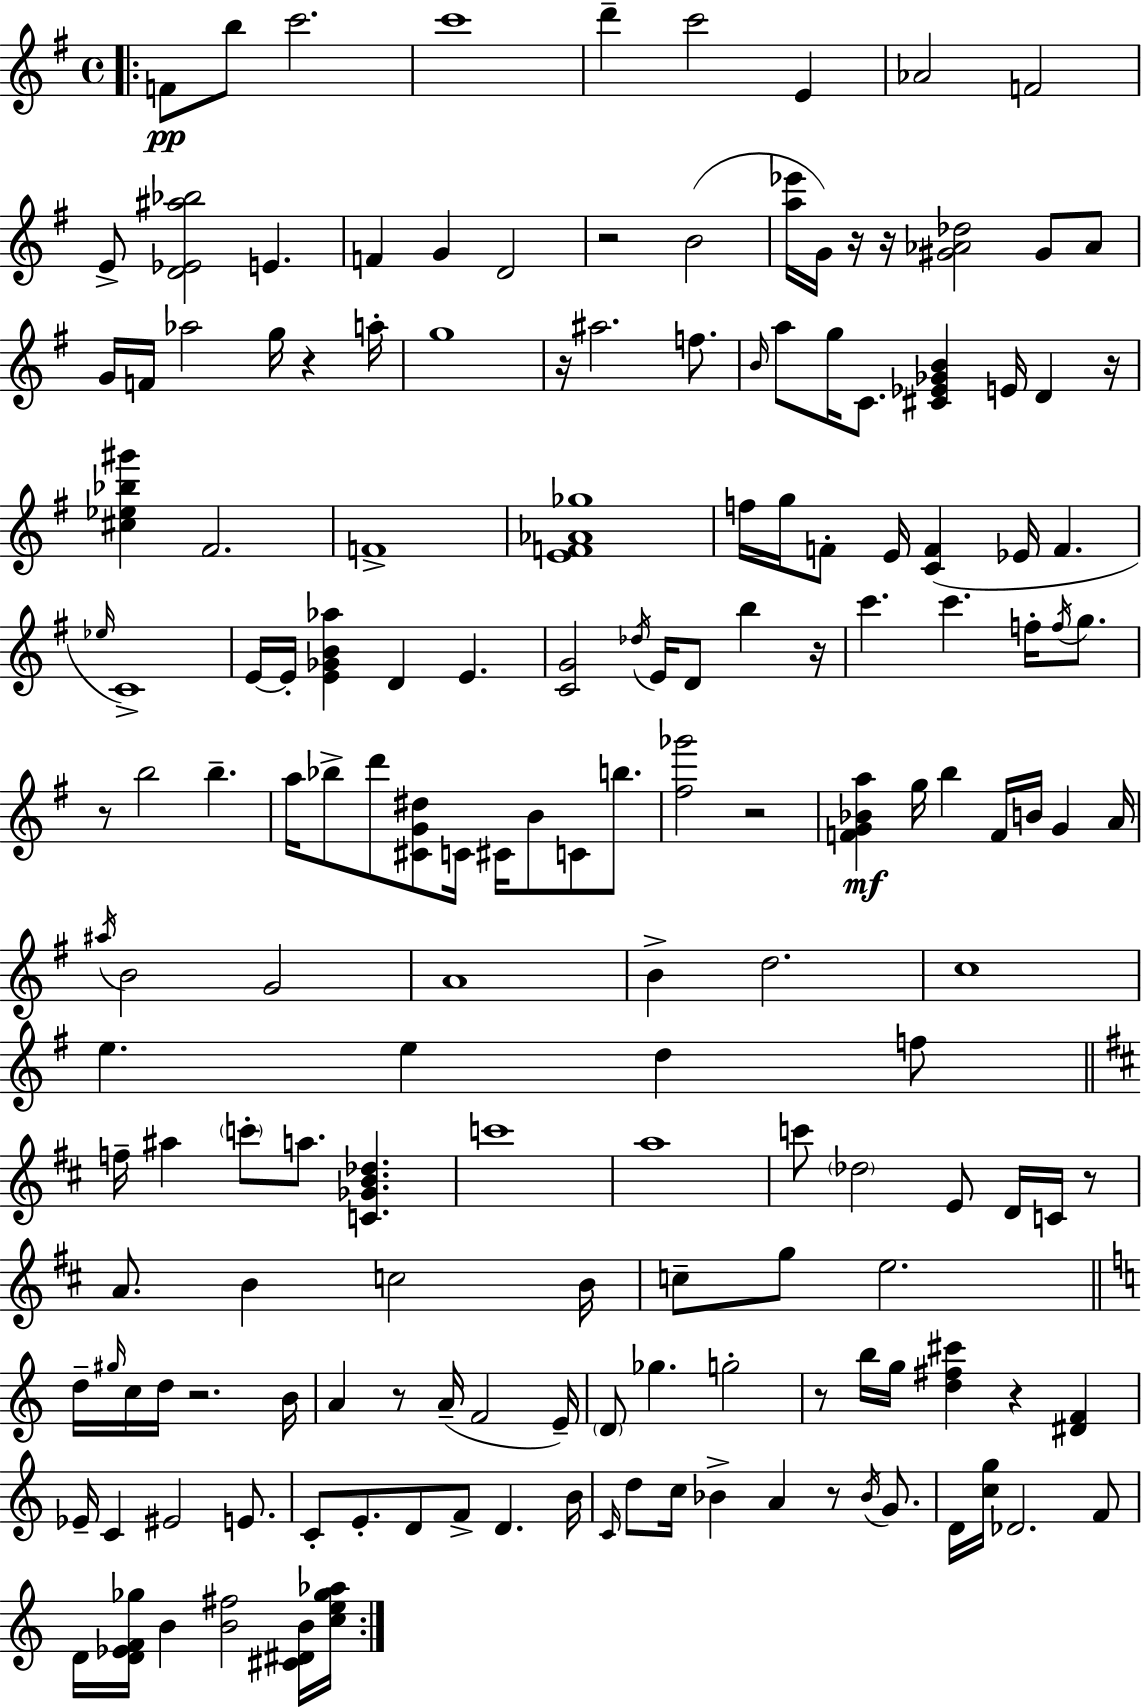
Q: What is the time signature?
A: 4/4